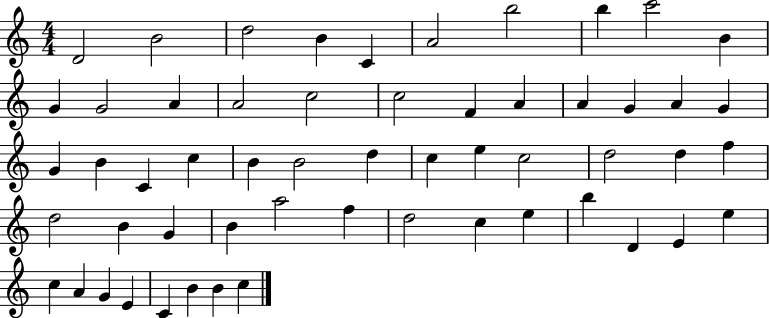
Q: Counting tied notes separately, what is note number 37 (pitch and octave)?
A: B4